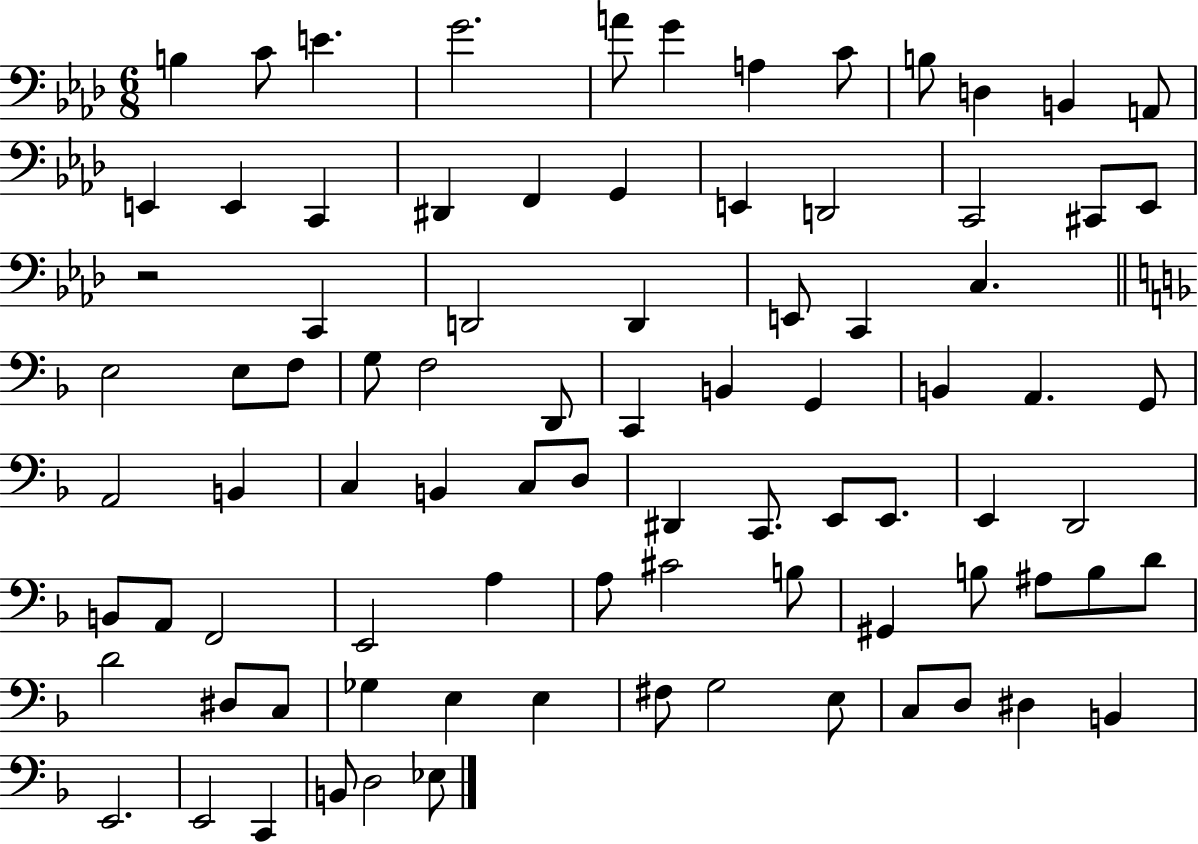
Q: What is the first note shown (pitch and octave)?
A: B3